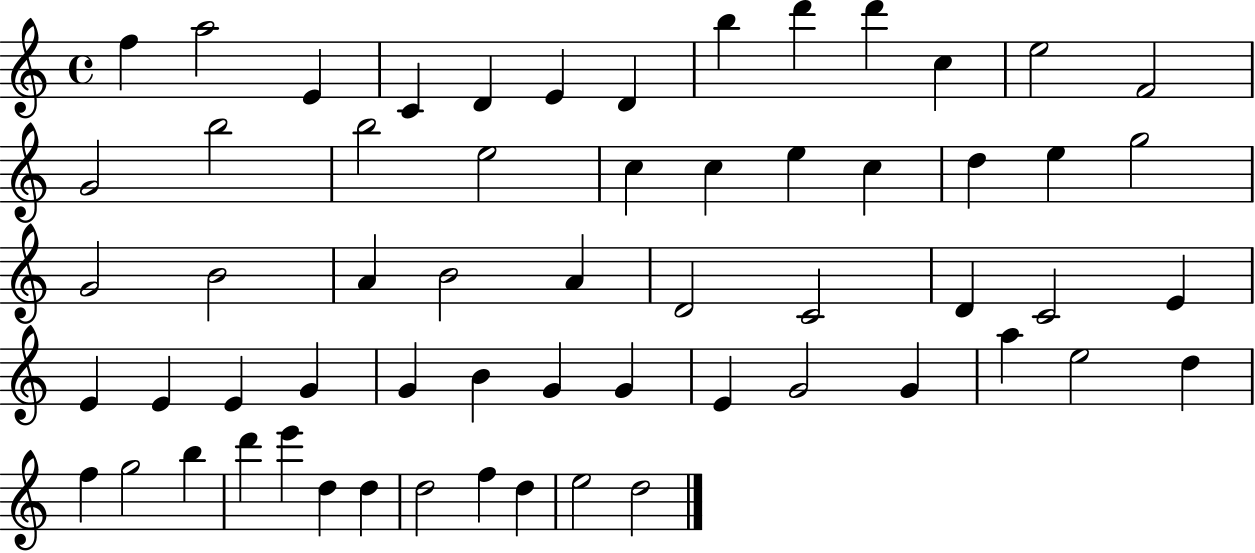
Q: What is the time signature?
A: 4/4